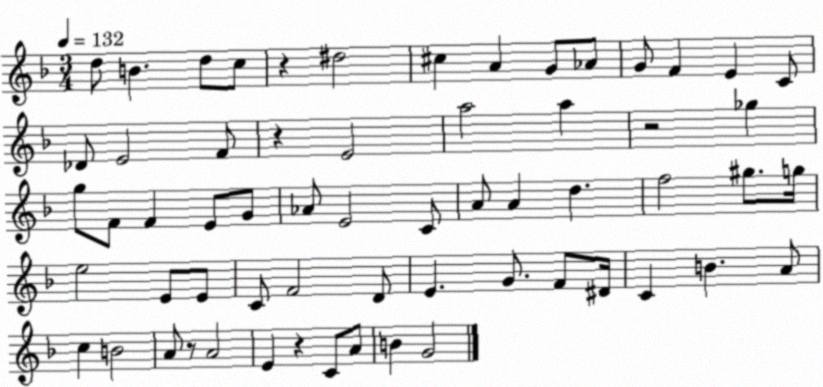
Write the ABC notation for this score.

X:1
T:
M:3/4
L:1/8
Q:1/4=132
K:F
d =B3 d c | z2 ^d4 | ^c2 A2 G _A | G F2 E2 C |
_D E4 F | z2 E4 | a4 a2 | z4 _g2 |
g F F2 E G | _A E4 C | A A2 d3 | f4 ^g3/2 =g/2 |
e4 E E | C F4 D | E3 G3/2 F ^D/2 | C2 =B3 A |
c2 =B4 | A z A4 | E2 z2 C A | =B2 G4 |]